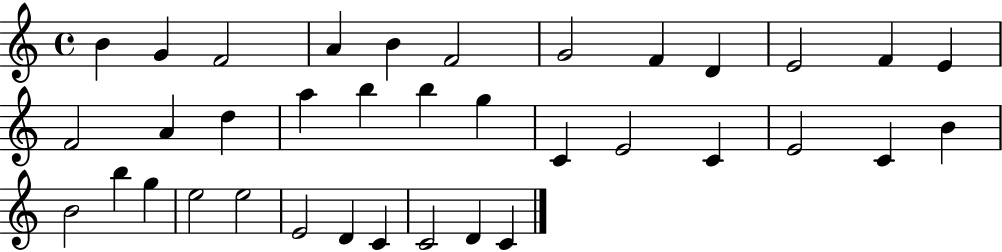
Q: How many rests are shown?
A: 0